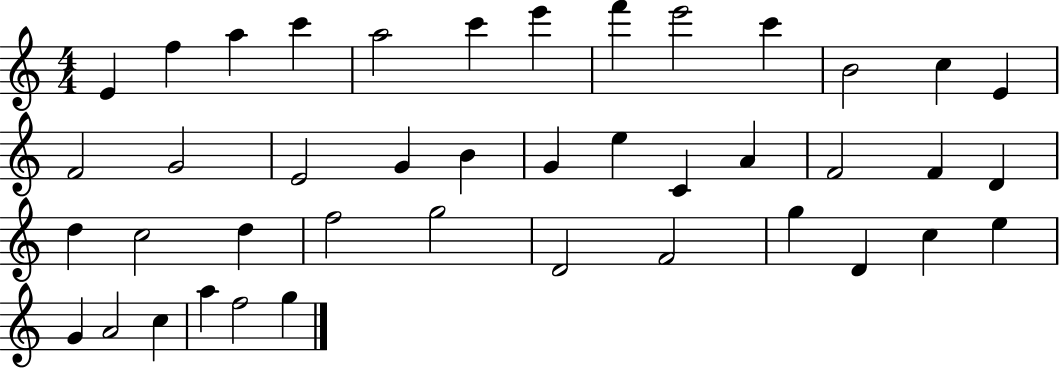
X:1
T:
M:4/4
L:1/8
K:C
E2 f2 a2 c'2 | a4 c'2 e'2 | f'2 e'4 c'2 | B4 c2 E2 |
F4 G4 | E4 G2 B2 | G2 e2 C2 A2 | F4 F2 D2 |
d2 c4 d2 | f4 g4 | D4 F4 | g2 D2 c2 e2 |
G2 A4 c2 | a2 f4 g2 |]